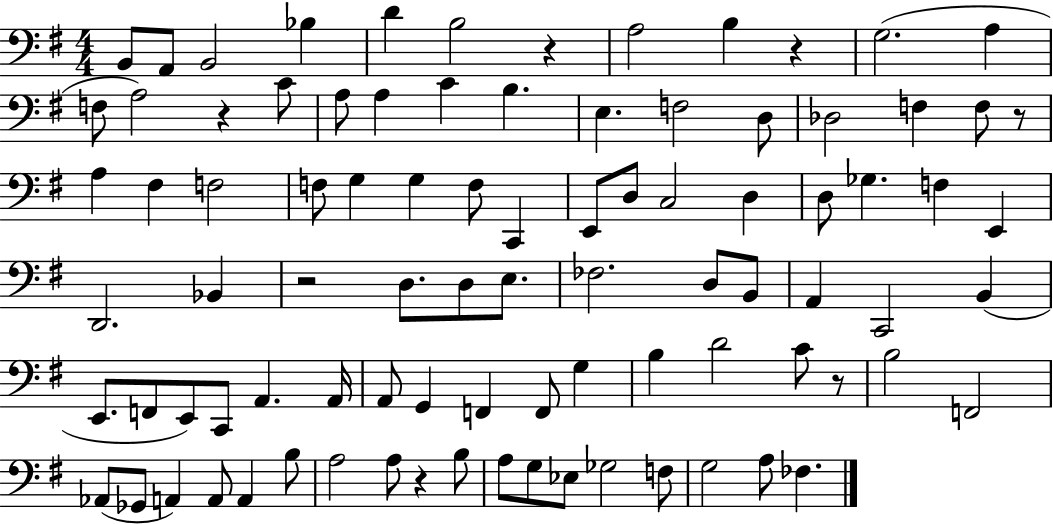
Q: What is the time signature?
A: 4/4